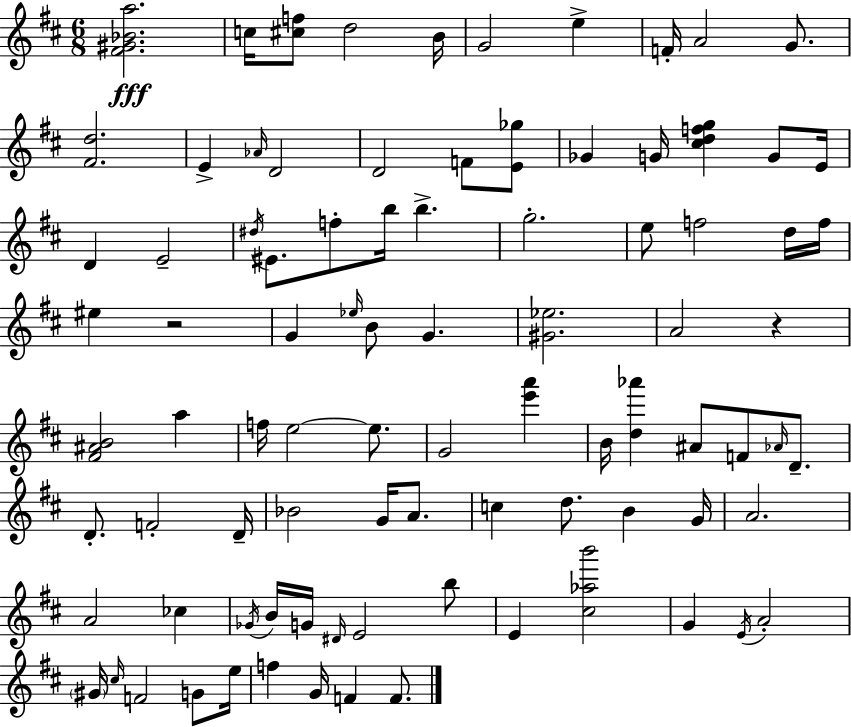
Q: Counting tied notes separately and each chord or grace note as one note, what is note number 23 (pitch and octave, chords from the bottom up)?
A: D4